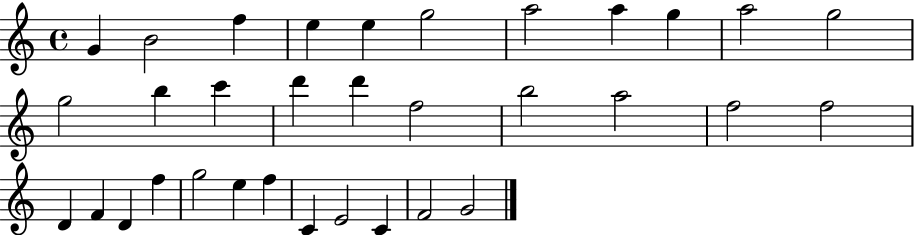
X:1
T:
M:C
L:1/8
K:C
G2 B4 f2 | e2 e2 g4 | a4 a2 g2 | a4 g4 |
g4 b2 c'2 | d'2 d'2 f4 | b4 a4 | f4 f4 |
D2 F2 D2 f2 | g4 e2 f2 | C2 E4 C2 | F4 G4 |]